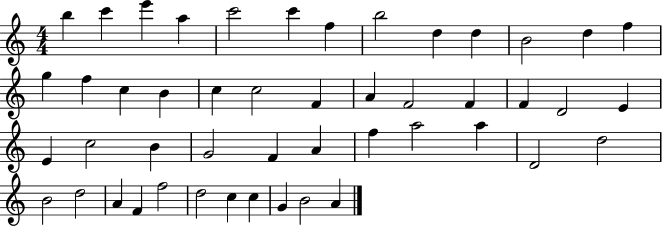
{
  \clef treble
  \numericTimeSignature
  \time 4/4
  \key c \major
  b''4 c'''4 e'''4 a''4 | c'''2 c'''4 f''4 | b''2 d''4 d''4 | b'2 d''4 f''4 | \break g''4 f''4 c''4 b'4 | c''4 c''2 f'4 | a'4 f'2 f'4 | f'4 d'2 e'4 | \break e'4 c''2 b'4 | g'2 f'4 a'4 | f''4 a''2 a''4 | d'2 d''2 | \break b'2 d''2 | a'4 f'4 f''2 | d''2 c''4 c''4 | g'4 b'2 a'4 | \break \bar "|."
}